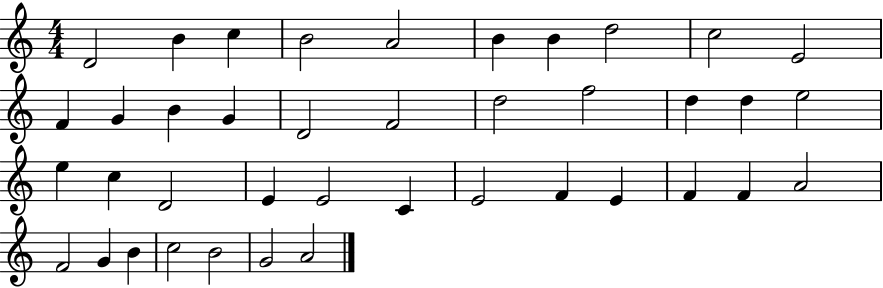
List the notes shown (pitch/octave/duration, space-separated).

D4/h B4/q C5/q B4/h A4/h B4/q B4/q D5/h C5/h E4/h F4/q G4/q B4/q G4/q D4/h F4/h D5/h F5/h D5/q D5/q E5/h E5/q C5/q D4/h E4/q E4/h C4/q E4/h F4/q E4/q F4/q F4/q A4/h F4/h G4/q B4/q C5/h B4/h G4/h A4/h